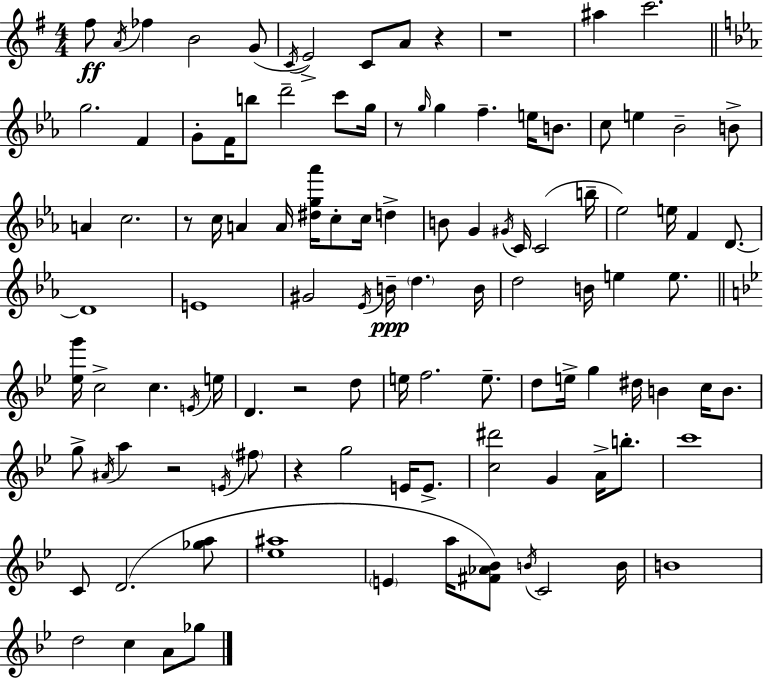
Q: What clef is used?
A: treble